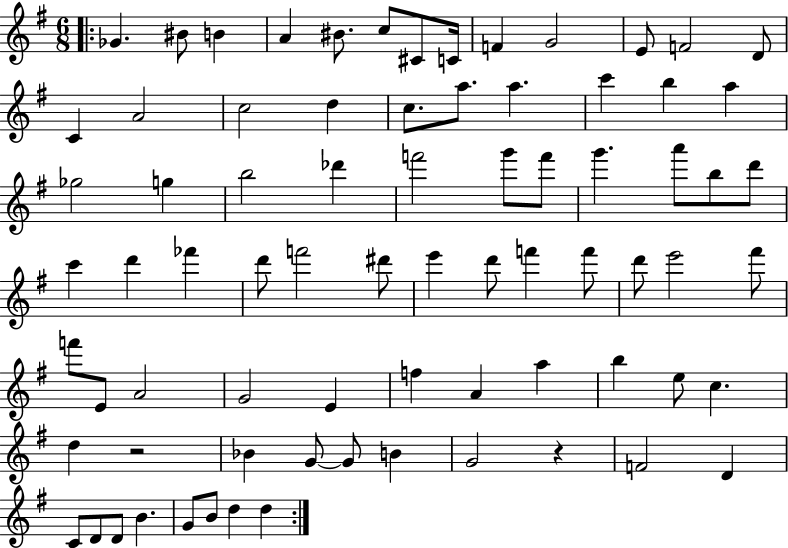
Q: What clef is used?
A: treble